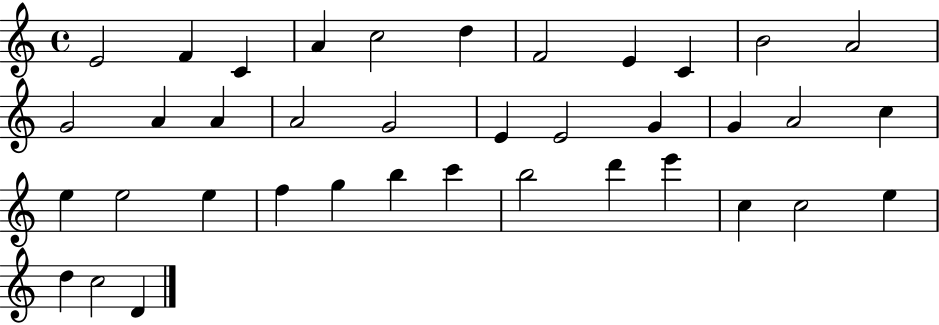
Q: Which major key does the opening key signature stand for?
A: C major